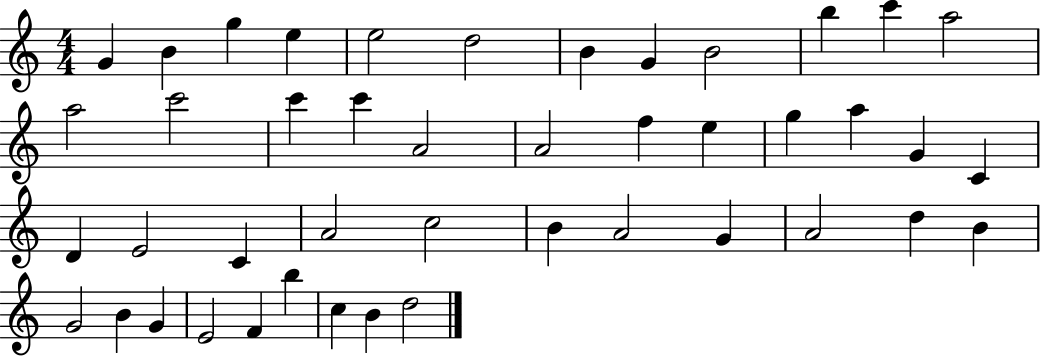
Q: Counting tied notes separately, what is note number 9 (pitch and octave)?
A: B4